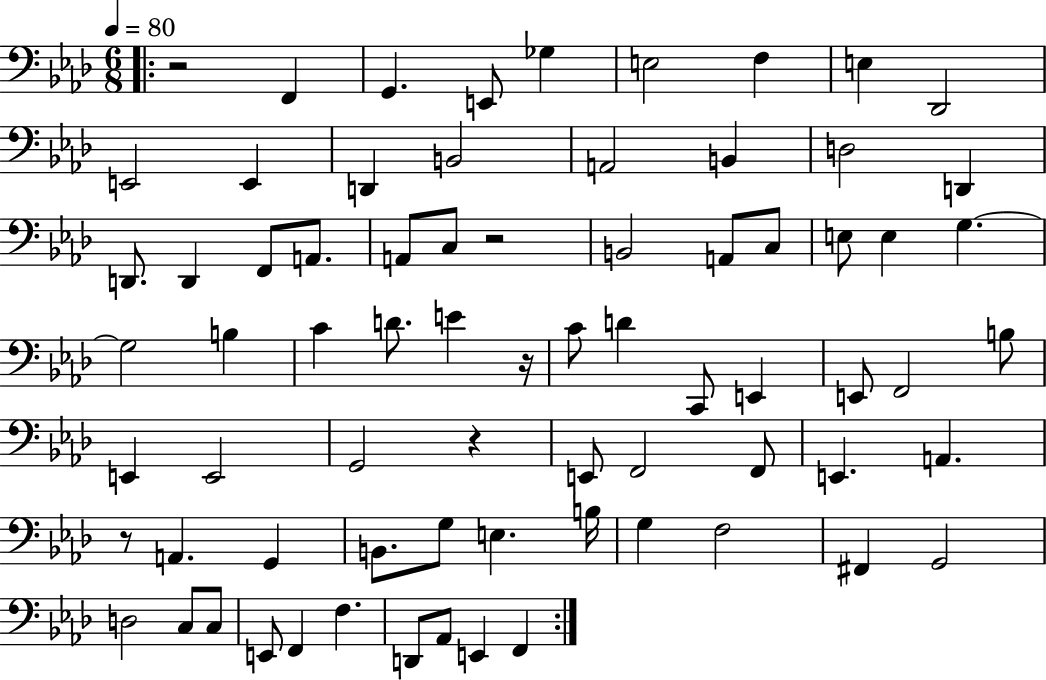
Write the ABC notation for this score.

X:1
T:
M:6/8
L:1/8
Q:1/4=80
K:Ab clef=bass
|: z4 F,,2 | G,,3 =E,, _G,2 | =E,4 F,2 | =E,2 D,,4 |
=E,,4 =E,,2 | =D,,2 =B,,4 | =A,,4 =B,,2 | =D,4 =D,,2 |
=D,,3/2 =D,,2 F,, =A,,3/2 | =A,, C, z4 | =B,,4 =A,, C, | =E, =E,2 G,3- |
G,4 =B,2 | C2 =D3/2 =E2 z/2 | C =D2 C,, =E,,2 | =E,, F,,4 =B, |
=E,,2 =E,,4 | G,,4 z2 | =E,, F,,4 F,, | =E,,3 =A,,3 |
z =A,,3 G,,2 | =B,,3/2 G, =E,3 =B,/2 | G,2 F,4 | ^F,,2 G,,4 |
=D,4 C, C, | =E,, F,,2 F,3 | =D,, A,, =E,,2 F,,2 :|